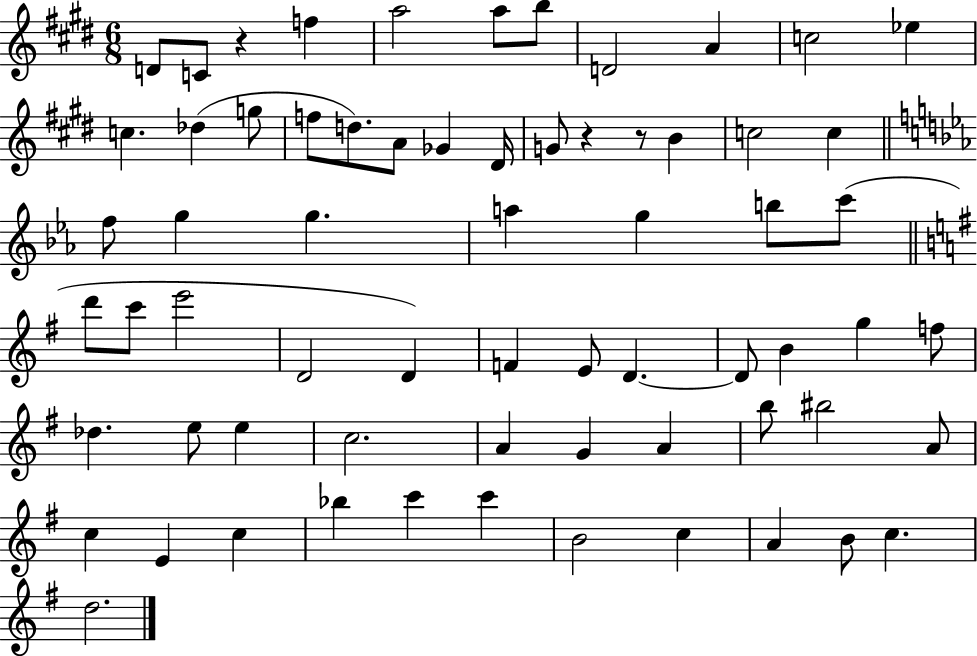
{
  \clef treble
  \numericTimeSignature
  \time 6/8
  \key e \major
  d'8 c'8 r4 f''4 | a''2 a''8 b''8 | d'2 a'4 | c''2 ees''4 | \break c''4. des''4( g''8 | f''8 d''8.) a'8 ges'4 dis'16 | g'8 r4 r8 b'4 | c''2 c''4 | \break \bar "||" \break \key ees \major f''8 g''4 g''4. | a''4 g''4 b''8 c'''8( | \bar "||" \break \key g \major d'''8 c'''8 e'''2 | d'2 d'4) | f'4 e'8 d'4.~ | d'8 b'4 g''4 f''8 | \break des''4. e''8 e''4 | c''2. | a'4 g'4 a'4 | b''8 bis''2 a'8 | \break c''4 e'4 c''4 | bes''4 c'''4 c'''4 | b'2 c''4 | a'4 b'8 c''4. | \break d''2. | \bar "|."
}